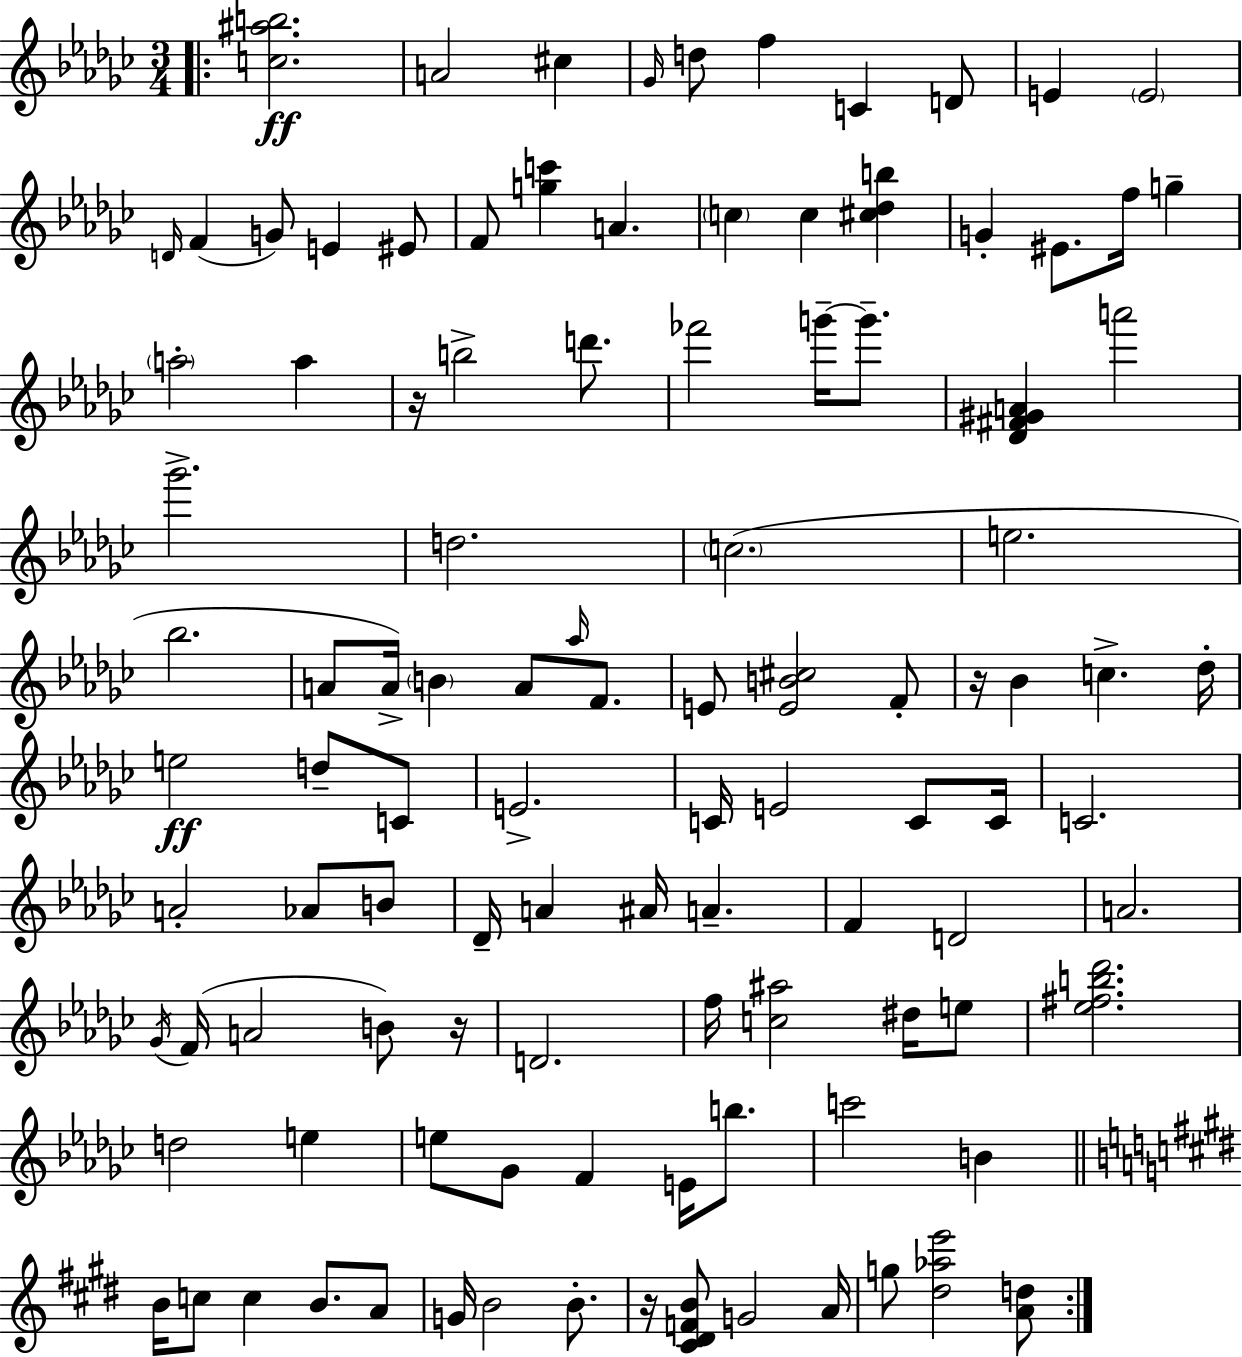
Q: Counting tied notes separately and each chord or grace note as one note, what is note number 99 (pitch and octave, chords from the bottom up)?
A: G4